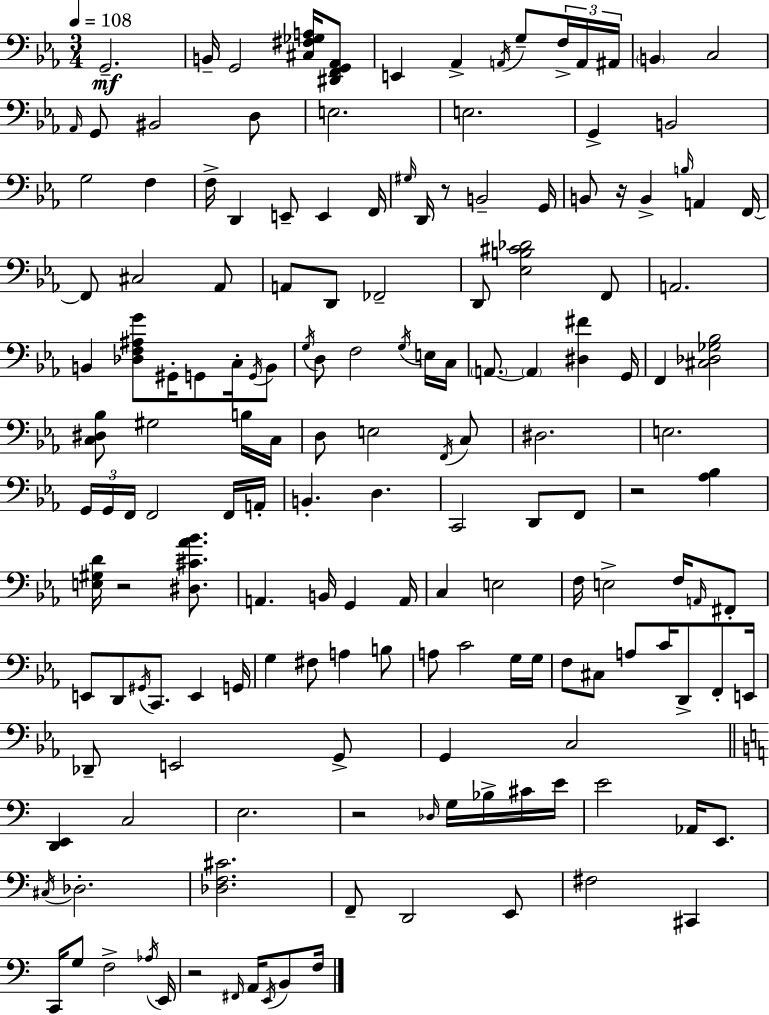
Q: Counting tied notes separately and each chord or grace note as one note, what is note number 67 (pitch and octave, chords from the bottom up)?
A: [C#3,Db3,Gb3,Bb3]